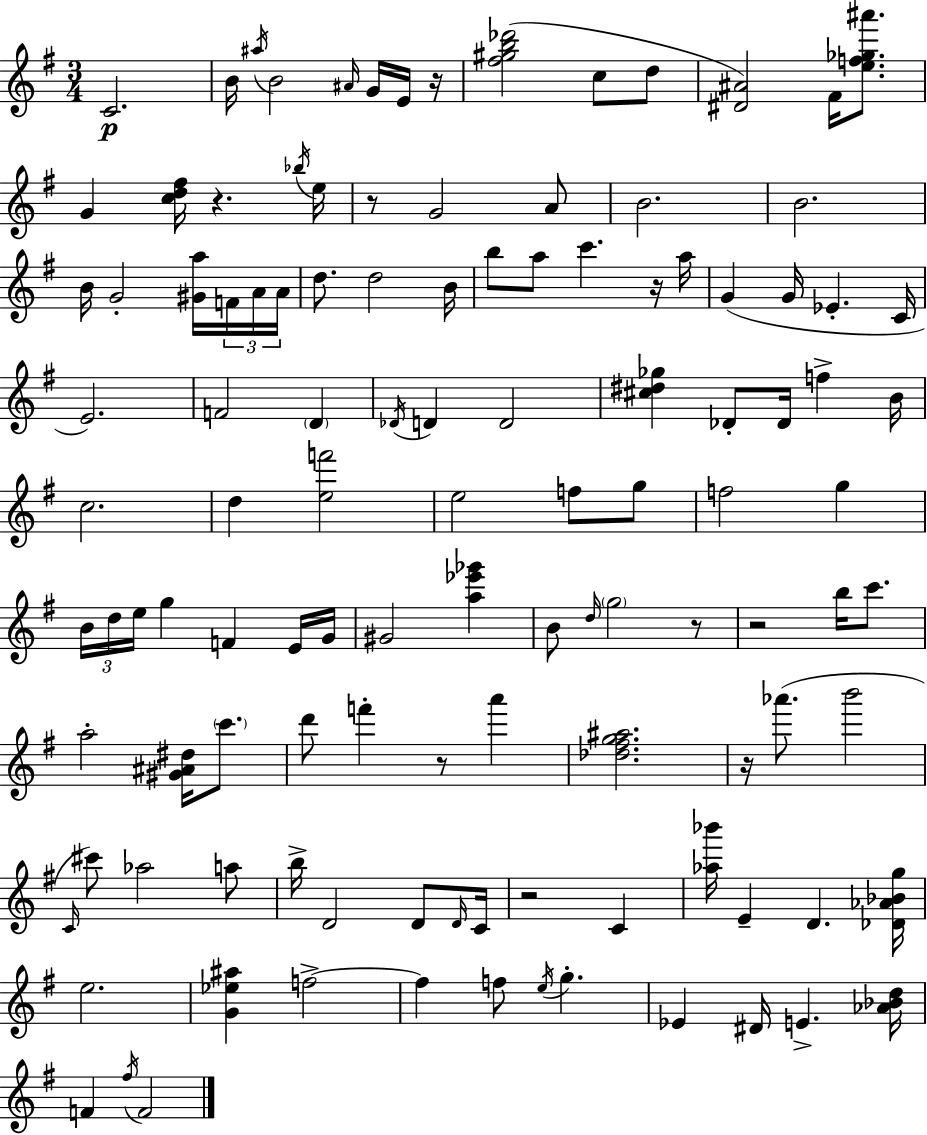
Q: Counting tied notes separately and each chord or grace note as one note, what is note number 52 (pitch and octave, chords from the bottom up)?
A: [E5,F6]